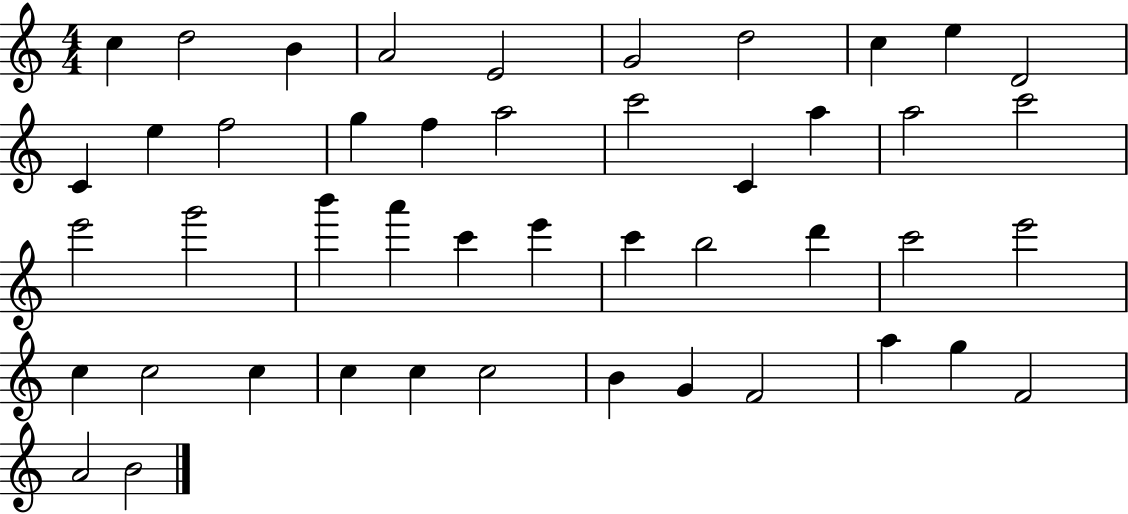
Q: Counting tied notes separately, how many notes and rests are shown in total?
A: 46